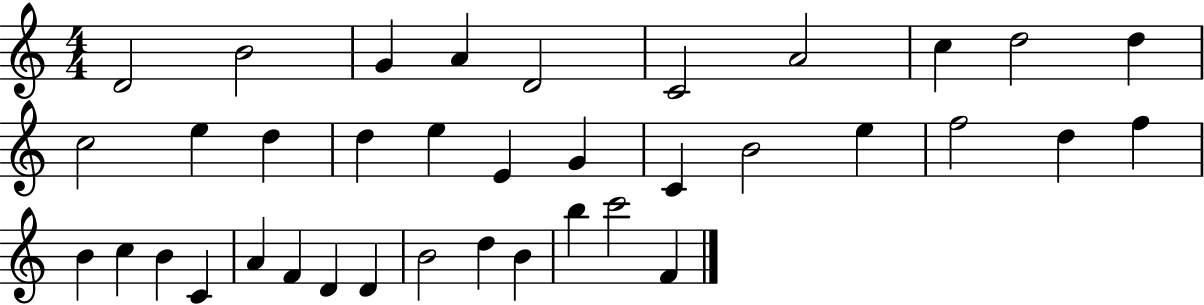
D4/h B4/h G4/q A4/q D4/h C4/h A4/h C5/q D5/h D5/q C5/h E5/q D5/q D5/q E5/q E4/q G4/q C4/q B4/h E5/q F5/h D5/q F5/q B4/q C5/q B4/q C4/q A4/q F4/q D4/q D4/q B4/h D5/q B4/q B5/q C6/h F4/q